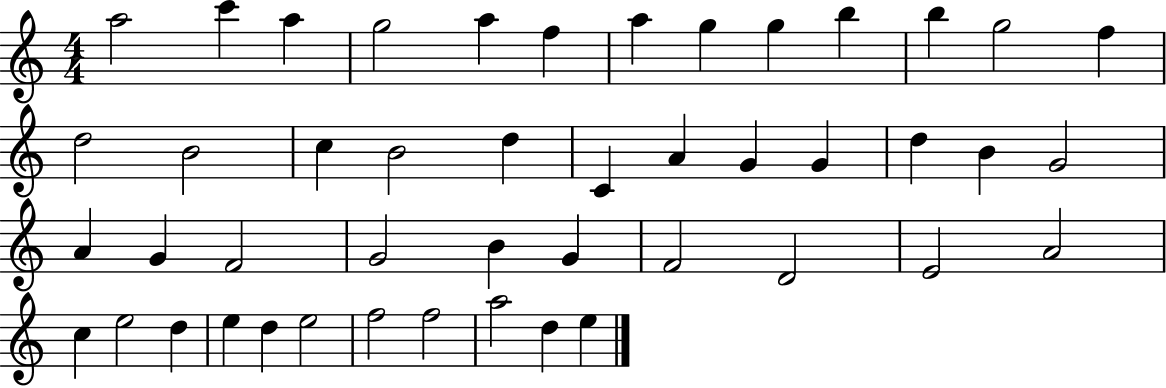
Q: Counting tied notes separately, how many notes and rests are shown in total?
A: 46